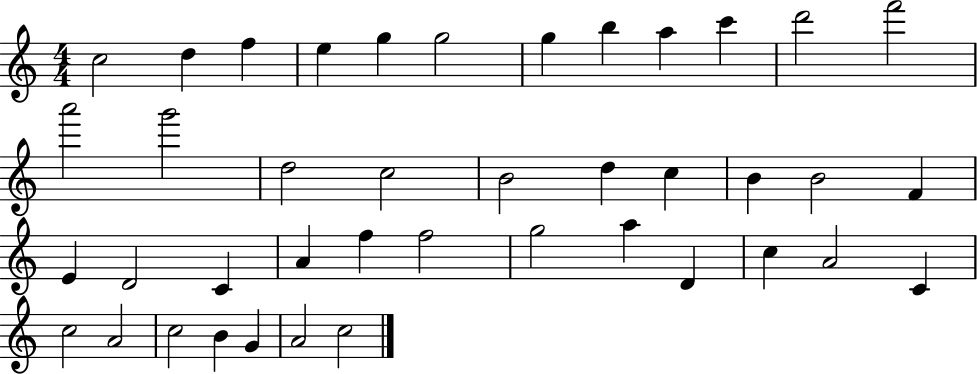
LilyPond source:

{
  \clef treble
  \numericTimeSignature
  \time 4/4
  \key c \major
  c''2 d''4 f''4 | e''4 g''4 g''2 | g''4 b''4 a''4 c'''4 | d'''2 f'''2 | \break a'''2 g'''2 | d''2 c''2 | b'2 d''4 c''4 | b'4 b'2 f'4 | \break e'4 d'2 c'4 | a'4 f''4 f''2 | g''2 a''4 d'4 | c''4 a'2 c'4 | \break c''2 a'2 | c''2 b'4 g'4 | a'2 c''2 | \bar "|."
}